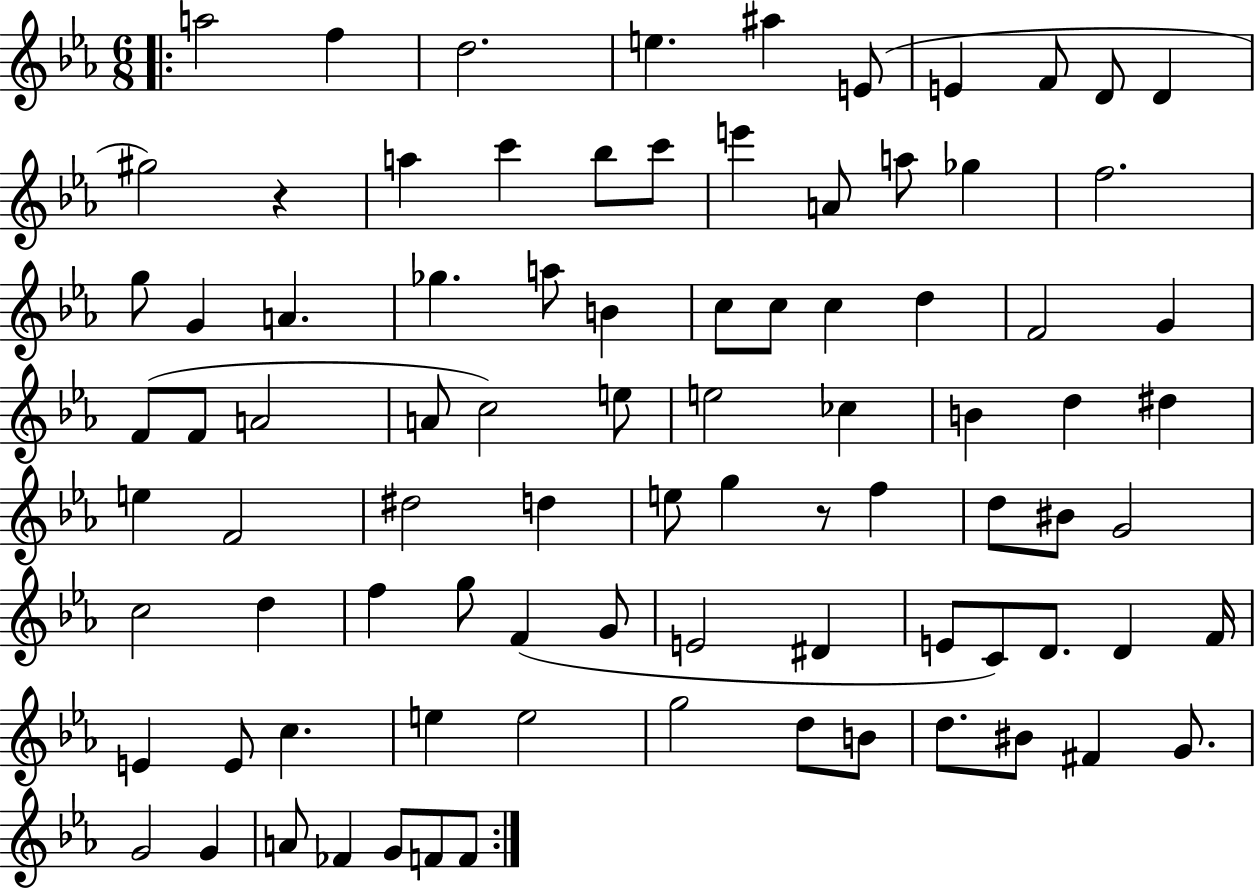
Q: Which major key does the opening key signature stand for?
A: Eb major